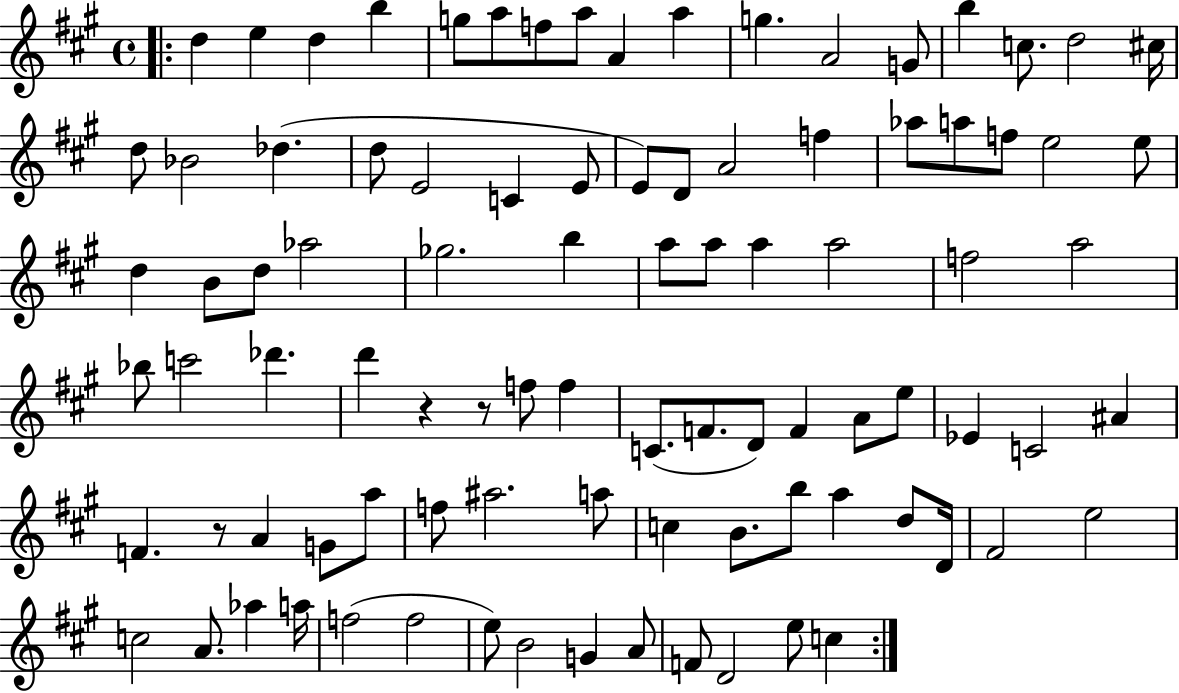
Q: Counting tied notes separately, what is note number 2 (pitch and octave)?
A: E5